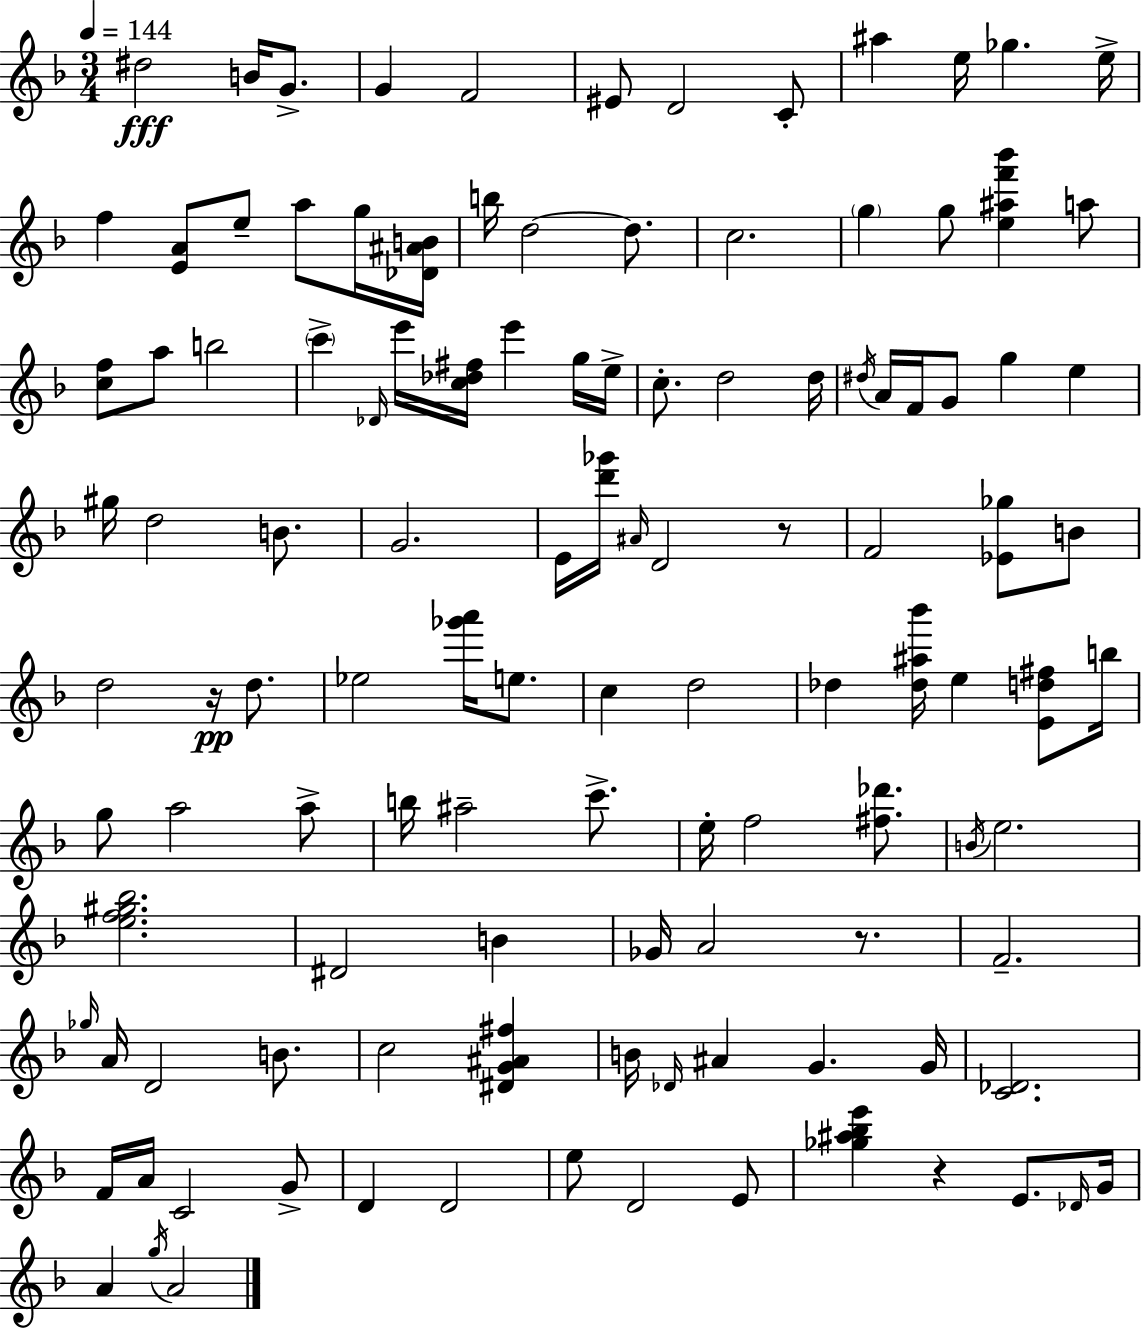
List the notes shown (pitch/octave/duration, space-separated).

D#5/h B4/s G4/e. G4/q F4/h E#4/e D4/h C4/e A#5/q E5/s Gb5/q. E5/s F5/q [E4,A4]/e E5/e A5/e G5/s [Db4,A#4,B4]/s B5/s D5/h D5/e. C5/h. G5/q G5/e [E5,A#5,F6,Bb6]/q A5/e [C5,F5]/e A5/e B5/h C6/q {Db4/s} E6/s [C5,Db5,F#5]/s E6/q G5/s E5/s C5/e. D5/h D5/s {D#5/s} A4/s F4/s G4/e G5/q E5/q G#5/s D5/h B4/e. G4/h. E4/s [D6,Gb6]/s {A#4/s} D4/h R/e F4/h [Eb4,Gb5]/e B4/e D5/h R/s D5/e. Eb5/h [Gb6,A6]/s E5/e. C5/q D5/h Db5/q [Db5,A#5,Bb6]/s E5/q [E4,D5,F#5]/e B5/s G5/e A5/h A5/e B5/s A#5/h C6/e. E5/s F5/h [F#5,Db6]/e. {B4/s} E5/h. [E5,F5,G#5,Bb5]/h. D#4/h B4/q Gb4/s A4/h R/e. F4/h. {Gb5/s} A4/s D4/h B4/e. C5/h [D#4,G4,A#4,F#5]/q B4/s {Db4/s} A#4/q G4/q. G4/s [C4,Db4]/h. F4/s A4/s C4/h G4/e D4/q D4/h E5/e D4/h E4/e [Gb5,A#5,Bb5,E6]/q R/q E4/e. {Db4/s} G4/s A4/q {G5/s} A4/h